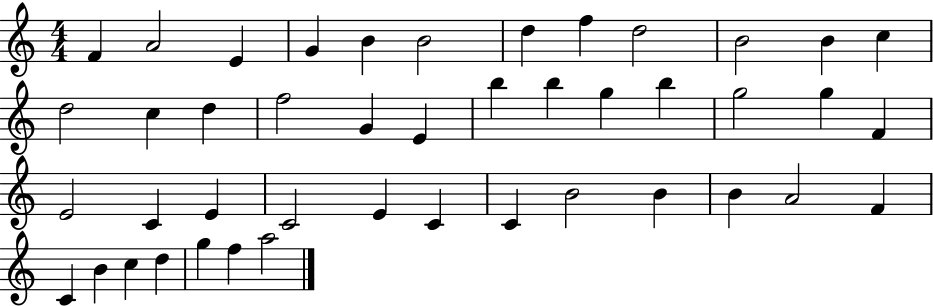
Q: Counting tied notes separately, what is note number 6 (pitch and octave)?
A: B4